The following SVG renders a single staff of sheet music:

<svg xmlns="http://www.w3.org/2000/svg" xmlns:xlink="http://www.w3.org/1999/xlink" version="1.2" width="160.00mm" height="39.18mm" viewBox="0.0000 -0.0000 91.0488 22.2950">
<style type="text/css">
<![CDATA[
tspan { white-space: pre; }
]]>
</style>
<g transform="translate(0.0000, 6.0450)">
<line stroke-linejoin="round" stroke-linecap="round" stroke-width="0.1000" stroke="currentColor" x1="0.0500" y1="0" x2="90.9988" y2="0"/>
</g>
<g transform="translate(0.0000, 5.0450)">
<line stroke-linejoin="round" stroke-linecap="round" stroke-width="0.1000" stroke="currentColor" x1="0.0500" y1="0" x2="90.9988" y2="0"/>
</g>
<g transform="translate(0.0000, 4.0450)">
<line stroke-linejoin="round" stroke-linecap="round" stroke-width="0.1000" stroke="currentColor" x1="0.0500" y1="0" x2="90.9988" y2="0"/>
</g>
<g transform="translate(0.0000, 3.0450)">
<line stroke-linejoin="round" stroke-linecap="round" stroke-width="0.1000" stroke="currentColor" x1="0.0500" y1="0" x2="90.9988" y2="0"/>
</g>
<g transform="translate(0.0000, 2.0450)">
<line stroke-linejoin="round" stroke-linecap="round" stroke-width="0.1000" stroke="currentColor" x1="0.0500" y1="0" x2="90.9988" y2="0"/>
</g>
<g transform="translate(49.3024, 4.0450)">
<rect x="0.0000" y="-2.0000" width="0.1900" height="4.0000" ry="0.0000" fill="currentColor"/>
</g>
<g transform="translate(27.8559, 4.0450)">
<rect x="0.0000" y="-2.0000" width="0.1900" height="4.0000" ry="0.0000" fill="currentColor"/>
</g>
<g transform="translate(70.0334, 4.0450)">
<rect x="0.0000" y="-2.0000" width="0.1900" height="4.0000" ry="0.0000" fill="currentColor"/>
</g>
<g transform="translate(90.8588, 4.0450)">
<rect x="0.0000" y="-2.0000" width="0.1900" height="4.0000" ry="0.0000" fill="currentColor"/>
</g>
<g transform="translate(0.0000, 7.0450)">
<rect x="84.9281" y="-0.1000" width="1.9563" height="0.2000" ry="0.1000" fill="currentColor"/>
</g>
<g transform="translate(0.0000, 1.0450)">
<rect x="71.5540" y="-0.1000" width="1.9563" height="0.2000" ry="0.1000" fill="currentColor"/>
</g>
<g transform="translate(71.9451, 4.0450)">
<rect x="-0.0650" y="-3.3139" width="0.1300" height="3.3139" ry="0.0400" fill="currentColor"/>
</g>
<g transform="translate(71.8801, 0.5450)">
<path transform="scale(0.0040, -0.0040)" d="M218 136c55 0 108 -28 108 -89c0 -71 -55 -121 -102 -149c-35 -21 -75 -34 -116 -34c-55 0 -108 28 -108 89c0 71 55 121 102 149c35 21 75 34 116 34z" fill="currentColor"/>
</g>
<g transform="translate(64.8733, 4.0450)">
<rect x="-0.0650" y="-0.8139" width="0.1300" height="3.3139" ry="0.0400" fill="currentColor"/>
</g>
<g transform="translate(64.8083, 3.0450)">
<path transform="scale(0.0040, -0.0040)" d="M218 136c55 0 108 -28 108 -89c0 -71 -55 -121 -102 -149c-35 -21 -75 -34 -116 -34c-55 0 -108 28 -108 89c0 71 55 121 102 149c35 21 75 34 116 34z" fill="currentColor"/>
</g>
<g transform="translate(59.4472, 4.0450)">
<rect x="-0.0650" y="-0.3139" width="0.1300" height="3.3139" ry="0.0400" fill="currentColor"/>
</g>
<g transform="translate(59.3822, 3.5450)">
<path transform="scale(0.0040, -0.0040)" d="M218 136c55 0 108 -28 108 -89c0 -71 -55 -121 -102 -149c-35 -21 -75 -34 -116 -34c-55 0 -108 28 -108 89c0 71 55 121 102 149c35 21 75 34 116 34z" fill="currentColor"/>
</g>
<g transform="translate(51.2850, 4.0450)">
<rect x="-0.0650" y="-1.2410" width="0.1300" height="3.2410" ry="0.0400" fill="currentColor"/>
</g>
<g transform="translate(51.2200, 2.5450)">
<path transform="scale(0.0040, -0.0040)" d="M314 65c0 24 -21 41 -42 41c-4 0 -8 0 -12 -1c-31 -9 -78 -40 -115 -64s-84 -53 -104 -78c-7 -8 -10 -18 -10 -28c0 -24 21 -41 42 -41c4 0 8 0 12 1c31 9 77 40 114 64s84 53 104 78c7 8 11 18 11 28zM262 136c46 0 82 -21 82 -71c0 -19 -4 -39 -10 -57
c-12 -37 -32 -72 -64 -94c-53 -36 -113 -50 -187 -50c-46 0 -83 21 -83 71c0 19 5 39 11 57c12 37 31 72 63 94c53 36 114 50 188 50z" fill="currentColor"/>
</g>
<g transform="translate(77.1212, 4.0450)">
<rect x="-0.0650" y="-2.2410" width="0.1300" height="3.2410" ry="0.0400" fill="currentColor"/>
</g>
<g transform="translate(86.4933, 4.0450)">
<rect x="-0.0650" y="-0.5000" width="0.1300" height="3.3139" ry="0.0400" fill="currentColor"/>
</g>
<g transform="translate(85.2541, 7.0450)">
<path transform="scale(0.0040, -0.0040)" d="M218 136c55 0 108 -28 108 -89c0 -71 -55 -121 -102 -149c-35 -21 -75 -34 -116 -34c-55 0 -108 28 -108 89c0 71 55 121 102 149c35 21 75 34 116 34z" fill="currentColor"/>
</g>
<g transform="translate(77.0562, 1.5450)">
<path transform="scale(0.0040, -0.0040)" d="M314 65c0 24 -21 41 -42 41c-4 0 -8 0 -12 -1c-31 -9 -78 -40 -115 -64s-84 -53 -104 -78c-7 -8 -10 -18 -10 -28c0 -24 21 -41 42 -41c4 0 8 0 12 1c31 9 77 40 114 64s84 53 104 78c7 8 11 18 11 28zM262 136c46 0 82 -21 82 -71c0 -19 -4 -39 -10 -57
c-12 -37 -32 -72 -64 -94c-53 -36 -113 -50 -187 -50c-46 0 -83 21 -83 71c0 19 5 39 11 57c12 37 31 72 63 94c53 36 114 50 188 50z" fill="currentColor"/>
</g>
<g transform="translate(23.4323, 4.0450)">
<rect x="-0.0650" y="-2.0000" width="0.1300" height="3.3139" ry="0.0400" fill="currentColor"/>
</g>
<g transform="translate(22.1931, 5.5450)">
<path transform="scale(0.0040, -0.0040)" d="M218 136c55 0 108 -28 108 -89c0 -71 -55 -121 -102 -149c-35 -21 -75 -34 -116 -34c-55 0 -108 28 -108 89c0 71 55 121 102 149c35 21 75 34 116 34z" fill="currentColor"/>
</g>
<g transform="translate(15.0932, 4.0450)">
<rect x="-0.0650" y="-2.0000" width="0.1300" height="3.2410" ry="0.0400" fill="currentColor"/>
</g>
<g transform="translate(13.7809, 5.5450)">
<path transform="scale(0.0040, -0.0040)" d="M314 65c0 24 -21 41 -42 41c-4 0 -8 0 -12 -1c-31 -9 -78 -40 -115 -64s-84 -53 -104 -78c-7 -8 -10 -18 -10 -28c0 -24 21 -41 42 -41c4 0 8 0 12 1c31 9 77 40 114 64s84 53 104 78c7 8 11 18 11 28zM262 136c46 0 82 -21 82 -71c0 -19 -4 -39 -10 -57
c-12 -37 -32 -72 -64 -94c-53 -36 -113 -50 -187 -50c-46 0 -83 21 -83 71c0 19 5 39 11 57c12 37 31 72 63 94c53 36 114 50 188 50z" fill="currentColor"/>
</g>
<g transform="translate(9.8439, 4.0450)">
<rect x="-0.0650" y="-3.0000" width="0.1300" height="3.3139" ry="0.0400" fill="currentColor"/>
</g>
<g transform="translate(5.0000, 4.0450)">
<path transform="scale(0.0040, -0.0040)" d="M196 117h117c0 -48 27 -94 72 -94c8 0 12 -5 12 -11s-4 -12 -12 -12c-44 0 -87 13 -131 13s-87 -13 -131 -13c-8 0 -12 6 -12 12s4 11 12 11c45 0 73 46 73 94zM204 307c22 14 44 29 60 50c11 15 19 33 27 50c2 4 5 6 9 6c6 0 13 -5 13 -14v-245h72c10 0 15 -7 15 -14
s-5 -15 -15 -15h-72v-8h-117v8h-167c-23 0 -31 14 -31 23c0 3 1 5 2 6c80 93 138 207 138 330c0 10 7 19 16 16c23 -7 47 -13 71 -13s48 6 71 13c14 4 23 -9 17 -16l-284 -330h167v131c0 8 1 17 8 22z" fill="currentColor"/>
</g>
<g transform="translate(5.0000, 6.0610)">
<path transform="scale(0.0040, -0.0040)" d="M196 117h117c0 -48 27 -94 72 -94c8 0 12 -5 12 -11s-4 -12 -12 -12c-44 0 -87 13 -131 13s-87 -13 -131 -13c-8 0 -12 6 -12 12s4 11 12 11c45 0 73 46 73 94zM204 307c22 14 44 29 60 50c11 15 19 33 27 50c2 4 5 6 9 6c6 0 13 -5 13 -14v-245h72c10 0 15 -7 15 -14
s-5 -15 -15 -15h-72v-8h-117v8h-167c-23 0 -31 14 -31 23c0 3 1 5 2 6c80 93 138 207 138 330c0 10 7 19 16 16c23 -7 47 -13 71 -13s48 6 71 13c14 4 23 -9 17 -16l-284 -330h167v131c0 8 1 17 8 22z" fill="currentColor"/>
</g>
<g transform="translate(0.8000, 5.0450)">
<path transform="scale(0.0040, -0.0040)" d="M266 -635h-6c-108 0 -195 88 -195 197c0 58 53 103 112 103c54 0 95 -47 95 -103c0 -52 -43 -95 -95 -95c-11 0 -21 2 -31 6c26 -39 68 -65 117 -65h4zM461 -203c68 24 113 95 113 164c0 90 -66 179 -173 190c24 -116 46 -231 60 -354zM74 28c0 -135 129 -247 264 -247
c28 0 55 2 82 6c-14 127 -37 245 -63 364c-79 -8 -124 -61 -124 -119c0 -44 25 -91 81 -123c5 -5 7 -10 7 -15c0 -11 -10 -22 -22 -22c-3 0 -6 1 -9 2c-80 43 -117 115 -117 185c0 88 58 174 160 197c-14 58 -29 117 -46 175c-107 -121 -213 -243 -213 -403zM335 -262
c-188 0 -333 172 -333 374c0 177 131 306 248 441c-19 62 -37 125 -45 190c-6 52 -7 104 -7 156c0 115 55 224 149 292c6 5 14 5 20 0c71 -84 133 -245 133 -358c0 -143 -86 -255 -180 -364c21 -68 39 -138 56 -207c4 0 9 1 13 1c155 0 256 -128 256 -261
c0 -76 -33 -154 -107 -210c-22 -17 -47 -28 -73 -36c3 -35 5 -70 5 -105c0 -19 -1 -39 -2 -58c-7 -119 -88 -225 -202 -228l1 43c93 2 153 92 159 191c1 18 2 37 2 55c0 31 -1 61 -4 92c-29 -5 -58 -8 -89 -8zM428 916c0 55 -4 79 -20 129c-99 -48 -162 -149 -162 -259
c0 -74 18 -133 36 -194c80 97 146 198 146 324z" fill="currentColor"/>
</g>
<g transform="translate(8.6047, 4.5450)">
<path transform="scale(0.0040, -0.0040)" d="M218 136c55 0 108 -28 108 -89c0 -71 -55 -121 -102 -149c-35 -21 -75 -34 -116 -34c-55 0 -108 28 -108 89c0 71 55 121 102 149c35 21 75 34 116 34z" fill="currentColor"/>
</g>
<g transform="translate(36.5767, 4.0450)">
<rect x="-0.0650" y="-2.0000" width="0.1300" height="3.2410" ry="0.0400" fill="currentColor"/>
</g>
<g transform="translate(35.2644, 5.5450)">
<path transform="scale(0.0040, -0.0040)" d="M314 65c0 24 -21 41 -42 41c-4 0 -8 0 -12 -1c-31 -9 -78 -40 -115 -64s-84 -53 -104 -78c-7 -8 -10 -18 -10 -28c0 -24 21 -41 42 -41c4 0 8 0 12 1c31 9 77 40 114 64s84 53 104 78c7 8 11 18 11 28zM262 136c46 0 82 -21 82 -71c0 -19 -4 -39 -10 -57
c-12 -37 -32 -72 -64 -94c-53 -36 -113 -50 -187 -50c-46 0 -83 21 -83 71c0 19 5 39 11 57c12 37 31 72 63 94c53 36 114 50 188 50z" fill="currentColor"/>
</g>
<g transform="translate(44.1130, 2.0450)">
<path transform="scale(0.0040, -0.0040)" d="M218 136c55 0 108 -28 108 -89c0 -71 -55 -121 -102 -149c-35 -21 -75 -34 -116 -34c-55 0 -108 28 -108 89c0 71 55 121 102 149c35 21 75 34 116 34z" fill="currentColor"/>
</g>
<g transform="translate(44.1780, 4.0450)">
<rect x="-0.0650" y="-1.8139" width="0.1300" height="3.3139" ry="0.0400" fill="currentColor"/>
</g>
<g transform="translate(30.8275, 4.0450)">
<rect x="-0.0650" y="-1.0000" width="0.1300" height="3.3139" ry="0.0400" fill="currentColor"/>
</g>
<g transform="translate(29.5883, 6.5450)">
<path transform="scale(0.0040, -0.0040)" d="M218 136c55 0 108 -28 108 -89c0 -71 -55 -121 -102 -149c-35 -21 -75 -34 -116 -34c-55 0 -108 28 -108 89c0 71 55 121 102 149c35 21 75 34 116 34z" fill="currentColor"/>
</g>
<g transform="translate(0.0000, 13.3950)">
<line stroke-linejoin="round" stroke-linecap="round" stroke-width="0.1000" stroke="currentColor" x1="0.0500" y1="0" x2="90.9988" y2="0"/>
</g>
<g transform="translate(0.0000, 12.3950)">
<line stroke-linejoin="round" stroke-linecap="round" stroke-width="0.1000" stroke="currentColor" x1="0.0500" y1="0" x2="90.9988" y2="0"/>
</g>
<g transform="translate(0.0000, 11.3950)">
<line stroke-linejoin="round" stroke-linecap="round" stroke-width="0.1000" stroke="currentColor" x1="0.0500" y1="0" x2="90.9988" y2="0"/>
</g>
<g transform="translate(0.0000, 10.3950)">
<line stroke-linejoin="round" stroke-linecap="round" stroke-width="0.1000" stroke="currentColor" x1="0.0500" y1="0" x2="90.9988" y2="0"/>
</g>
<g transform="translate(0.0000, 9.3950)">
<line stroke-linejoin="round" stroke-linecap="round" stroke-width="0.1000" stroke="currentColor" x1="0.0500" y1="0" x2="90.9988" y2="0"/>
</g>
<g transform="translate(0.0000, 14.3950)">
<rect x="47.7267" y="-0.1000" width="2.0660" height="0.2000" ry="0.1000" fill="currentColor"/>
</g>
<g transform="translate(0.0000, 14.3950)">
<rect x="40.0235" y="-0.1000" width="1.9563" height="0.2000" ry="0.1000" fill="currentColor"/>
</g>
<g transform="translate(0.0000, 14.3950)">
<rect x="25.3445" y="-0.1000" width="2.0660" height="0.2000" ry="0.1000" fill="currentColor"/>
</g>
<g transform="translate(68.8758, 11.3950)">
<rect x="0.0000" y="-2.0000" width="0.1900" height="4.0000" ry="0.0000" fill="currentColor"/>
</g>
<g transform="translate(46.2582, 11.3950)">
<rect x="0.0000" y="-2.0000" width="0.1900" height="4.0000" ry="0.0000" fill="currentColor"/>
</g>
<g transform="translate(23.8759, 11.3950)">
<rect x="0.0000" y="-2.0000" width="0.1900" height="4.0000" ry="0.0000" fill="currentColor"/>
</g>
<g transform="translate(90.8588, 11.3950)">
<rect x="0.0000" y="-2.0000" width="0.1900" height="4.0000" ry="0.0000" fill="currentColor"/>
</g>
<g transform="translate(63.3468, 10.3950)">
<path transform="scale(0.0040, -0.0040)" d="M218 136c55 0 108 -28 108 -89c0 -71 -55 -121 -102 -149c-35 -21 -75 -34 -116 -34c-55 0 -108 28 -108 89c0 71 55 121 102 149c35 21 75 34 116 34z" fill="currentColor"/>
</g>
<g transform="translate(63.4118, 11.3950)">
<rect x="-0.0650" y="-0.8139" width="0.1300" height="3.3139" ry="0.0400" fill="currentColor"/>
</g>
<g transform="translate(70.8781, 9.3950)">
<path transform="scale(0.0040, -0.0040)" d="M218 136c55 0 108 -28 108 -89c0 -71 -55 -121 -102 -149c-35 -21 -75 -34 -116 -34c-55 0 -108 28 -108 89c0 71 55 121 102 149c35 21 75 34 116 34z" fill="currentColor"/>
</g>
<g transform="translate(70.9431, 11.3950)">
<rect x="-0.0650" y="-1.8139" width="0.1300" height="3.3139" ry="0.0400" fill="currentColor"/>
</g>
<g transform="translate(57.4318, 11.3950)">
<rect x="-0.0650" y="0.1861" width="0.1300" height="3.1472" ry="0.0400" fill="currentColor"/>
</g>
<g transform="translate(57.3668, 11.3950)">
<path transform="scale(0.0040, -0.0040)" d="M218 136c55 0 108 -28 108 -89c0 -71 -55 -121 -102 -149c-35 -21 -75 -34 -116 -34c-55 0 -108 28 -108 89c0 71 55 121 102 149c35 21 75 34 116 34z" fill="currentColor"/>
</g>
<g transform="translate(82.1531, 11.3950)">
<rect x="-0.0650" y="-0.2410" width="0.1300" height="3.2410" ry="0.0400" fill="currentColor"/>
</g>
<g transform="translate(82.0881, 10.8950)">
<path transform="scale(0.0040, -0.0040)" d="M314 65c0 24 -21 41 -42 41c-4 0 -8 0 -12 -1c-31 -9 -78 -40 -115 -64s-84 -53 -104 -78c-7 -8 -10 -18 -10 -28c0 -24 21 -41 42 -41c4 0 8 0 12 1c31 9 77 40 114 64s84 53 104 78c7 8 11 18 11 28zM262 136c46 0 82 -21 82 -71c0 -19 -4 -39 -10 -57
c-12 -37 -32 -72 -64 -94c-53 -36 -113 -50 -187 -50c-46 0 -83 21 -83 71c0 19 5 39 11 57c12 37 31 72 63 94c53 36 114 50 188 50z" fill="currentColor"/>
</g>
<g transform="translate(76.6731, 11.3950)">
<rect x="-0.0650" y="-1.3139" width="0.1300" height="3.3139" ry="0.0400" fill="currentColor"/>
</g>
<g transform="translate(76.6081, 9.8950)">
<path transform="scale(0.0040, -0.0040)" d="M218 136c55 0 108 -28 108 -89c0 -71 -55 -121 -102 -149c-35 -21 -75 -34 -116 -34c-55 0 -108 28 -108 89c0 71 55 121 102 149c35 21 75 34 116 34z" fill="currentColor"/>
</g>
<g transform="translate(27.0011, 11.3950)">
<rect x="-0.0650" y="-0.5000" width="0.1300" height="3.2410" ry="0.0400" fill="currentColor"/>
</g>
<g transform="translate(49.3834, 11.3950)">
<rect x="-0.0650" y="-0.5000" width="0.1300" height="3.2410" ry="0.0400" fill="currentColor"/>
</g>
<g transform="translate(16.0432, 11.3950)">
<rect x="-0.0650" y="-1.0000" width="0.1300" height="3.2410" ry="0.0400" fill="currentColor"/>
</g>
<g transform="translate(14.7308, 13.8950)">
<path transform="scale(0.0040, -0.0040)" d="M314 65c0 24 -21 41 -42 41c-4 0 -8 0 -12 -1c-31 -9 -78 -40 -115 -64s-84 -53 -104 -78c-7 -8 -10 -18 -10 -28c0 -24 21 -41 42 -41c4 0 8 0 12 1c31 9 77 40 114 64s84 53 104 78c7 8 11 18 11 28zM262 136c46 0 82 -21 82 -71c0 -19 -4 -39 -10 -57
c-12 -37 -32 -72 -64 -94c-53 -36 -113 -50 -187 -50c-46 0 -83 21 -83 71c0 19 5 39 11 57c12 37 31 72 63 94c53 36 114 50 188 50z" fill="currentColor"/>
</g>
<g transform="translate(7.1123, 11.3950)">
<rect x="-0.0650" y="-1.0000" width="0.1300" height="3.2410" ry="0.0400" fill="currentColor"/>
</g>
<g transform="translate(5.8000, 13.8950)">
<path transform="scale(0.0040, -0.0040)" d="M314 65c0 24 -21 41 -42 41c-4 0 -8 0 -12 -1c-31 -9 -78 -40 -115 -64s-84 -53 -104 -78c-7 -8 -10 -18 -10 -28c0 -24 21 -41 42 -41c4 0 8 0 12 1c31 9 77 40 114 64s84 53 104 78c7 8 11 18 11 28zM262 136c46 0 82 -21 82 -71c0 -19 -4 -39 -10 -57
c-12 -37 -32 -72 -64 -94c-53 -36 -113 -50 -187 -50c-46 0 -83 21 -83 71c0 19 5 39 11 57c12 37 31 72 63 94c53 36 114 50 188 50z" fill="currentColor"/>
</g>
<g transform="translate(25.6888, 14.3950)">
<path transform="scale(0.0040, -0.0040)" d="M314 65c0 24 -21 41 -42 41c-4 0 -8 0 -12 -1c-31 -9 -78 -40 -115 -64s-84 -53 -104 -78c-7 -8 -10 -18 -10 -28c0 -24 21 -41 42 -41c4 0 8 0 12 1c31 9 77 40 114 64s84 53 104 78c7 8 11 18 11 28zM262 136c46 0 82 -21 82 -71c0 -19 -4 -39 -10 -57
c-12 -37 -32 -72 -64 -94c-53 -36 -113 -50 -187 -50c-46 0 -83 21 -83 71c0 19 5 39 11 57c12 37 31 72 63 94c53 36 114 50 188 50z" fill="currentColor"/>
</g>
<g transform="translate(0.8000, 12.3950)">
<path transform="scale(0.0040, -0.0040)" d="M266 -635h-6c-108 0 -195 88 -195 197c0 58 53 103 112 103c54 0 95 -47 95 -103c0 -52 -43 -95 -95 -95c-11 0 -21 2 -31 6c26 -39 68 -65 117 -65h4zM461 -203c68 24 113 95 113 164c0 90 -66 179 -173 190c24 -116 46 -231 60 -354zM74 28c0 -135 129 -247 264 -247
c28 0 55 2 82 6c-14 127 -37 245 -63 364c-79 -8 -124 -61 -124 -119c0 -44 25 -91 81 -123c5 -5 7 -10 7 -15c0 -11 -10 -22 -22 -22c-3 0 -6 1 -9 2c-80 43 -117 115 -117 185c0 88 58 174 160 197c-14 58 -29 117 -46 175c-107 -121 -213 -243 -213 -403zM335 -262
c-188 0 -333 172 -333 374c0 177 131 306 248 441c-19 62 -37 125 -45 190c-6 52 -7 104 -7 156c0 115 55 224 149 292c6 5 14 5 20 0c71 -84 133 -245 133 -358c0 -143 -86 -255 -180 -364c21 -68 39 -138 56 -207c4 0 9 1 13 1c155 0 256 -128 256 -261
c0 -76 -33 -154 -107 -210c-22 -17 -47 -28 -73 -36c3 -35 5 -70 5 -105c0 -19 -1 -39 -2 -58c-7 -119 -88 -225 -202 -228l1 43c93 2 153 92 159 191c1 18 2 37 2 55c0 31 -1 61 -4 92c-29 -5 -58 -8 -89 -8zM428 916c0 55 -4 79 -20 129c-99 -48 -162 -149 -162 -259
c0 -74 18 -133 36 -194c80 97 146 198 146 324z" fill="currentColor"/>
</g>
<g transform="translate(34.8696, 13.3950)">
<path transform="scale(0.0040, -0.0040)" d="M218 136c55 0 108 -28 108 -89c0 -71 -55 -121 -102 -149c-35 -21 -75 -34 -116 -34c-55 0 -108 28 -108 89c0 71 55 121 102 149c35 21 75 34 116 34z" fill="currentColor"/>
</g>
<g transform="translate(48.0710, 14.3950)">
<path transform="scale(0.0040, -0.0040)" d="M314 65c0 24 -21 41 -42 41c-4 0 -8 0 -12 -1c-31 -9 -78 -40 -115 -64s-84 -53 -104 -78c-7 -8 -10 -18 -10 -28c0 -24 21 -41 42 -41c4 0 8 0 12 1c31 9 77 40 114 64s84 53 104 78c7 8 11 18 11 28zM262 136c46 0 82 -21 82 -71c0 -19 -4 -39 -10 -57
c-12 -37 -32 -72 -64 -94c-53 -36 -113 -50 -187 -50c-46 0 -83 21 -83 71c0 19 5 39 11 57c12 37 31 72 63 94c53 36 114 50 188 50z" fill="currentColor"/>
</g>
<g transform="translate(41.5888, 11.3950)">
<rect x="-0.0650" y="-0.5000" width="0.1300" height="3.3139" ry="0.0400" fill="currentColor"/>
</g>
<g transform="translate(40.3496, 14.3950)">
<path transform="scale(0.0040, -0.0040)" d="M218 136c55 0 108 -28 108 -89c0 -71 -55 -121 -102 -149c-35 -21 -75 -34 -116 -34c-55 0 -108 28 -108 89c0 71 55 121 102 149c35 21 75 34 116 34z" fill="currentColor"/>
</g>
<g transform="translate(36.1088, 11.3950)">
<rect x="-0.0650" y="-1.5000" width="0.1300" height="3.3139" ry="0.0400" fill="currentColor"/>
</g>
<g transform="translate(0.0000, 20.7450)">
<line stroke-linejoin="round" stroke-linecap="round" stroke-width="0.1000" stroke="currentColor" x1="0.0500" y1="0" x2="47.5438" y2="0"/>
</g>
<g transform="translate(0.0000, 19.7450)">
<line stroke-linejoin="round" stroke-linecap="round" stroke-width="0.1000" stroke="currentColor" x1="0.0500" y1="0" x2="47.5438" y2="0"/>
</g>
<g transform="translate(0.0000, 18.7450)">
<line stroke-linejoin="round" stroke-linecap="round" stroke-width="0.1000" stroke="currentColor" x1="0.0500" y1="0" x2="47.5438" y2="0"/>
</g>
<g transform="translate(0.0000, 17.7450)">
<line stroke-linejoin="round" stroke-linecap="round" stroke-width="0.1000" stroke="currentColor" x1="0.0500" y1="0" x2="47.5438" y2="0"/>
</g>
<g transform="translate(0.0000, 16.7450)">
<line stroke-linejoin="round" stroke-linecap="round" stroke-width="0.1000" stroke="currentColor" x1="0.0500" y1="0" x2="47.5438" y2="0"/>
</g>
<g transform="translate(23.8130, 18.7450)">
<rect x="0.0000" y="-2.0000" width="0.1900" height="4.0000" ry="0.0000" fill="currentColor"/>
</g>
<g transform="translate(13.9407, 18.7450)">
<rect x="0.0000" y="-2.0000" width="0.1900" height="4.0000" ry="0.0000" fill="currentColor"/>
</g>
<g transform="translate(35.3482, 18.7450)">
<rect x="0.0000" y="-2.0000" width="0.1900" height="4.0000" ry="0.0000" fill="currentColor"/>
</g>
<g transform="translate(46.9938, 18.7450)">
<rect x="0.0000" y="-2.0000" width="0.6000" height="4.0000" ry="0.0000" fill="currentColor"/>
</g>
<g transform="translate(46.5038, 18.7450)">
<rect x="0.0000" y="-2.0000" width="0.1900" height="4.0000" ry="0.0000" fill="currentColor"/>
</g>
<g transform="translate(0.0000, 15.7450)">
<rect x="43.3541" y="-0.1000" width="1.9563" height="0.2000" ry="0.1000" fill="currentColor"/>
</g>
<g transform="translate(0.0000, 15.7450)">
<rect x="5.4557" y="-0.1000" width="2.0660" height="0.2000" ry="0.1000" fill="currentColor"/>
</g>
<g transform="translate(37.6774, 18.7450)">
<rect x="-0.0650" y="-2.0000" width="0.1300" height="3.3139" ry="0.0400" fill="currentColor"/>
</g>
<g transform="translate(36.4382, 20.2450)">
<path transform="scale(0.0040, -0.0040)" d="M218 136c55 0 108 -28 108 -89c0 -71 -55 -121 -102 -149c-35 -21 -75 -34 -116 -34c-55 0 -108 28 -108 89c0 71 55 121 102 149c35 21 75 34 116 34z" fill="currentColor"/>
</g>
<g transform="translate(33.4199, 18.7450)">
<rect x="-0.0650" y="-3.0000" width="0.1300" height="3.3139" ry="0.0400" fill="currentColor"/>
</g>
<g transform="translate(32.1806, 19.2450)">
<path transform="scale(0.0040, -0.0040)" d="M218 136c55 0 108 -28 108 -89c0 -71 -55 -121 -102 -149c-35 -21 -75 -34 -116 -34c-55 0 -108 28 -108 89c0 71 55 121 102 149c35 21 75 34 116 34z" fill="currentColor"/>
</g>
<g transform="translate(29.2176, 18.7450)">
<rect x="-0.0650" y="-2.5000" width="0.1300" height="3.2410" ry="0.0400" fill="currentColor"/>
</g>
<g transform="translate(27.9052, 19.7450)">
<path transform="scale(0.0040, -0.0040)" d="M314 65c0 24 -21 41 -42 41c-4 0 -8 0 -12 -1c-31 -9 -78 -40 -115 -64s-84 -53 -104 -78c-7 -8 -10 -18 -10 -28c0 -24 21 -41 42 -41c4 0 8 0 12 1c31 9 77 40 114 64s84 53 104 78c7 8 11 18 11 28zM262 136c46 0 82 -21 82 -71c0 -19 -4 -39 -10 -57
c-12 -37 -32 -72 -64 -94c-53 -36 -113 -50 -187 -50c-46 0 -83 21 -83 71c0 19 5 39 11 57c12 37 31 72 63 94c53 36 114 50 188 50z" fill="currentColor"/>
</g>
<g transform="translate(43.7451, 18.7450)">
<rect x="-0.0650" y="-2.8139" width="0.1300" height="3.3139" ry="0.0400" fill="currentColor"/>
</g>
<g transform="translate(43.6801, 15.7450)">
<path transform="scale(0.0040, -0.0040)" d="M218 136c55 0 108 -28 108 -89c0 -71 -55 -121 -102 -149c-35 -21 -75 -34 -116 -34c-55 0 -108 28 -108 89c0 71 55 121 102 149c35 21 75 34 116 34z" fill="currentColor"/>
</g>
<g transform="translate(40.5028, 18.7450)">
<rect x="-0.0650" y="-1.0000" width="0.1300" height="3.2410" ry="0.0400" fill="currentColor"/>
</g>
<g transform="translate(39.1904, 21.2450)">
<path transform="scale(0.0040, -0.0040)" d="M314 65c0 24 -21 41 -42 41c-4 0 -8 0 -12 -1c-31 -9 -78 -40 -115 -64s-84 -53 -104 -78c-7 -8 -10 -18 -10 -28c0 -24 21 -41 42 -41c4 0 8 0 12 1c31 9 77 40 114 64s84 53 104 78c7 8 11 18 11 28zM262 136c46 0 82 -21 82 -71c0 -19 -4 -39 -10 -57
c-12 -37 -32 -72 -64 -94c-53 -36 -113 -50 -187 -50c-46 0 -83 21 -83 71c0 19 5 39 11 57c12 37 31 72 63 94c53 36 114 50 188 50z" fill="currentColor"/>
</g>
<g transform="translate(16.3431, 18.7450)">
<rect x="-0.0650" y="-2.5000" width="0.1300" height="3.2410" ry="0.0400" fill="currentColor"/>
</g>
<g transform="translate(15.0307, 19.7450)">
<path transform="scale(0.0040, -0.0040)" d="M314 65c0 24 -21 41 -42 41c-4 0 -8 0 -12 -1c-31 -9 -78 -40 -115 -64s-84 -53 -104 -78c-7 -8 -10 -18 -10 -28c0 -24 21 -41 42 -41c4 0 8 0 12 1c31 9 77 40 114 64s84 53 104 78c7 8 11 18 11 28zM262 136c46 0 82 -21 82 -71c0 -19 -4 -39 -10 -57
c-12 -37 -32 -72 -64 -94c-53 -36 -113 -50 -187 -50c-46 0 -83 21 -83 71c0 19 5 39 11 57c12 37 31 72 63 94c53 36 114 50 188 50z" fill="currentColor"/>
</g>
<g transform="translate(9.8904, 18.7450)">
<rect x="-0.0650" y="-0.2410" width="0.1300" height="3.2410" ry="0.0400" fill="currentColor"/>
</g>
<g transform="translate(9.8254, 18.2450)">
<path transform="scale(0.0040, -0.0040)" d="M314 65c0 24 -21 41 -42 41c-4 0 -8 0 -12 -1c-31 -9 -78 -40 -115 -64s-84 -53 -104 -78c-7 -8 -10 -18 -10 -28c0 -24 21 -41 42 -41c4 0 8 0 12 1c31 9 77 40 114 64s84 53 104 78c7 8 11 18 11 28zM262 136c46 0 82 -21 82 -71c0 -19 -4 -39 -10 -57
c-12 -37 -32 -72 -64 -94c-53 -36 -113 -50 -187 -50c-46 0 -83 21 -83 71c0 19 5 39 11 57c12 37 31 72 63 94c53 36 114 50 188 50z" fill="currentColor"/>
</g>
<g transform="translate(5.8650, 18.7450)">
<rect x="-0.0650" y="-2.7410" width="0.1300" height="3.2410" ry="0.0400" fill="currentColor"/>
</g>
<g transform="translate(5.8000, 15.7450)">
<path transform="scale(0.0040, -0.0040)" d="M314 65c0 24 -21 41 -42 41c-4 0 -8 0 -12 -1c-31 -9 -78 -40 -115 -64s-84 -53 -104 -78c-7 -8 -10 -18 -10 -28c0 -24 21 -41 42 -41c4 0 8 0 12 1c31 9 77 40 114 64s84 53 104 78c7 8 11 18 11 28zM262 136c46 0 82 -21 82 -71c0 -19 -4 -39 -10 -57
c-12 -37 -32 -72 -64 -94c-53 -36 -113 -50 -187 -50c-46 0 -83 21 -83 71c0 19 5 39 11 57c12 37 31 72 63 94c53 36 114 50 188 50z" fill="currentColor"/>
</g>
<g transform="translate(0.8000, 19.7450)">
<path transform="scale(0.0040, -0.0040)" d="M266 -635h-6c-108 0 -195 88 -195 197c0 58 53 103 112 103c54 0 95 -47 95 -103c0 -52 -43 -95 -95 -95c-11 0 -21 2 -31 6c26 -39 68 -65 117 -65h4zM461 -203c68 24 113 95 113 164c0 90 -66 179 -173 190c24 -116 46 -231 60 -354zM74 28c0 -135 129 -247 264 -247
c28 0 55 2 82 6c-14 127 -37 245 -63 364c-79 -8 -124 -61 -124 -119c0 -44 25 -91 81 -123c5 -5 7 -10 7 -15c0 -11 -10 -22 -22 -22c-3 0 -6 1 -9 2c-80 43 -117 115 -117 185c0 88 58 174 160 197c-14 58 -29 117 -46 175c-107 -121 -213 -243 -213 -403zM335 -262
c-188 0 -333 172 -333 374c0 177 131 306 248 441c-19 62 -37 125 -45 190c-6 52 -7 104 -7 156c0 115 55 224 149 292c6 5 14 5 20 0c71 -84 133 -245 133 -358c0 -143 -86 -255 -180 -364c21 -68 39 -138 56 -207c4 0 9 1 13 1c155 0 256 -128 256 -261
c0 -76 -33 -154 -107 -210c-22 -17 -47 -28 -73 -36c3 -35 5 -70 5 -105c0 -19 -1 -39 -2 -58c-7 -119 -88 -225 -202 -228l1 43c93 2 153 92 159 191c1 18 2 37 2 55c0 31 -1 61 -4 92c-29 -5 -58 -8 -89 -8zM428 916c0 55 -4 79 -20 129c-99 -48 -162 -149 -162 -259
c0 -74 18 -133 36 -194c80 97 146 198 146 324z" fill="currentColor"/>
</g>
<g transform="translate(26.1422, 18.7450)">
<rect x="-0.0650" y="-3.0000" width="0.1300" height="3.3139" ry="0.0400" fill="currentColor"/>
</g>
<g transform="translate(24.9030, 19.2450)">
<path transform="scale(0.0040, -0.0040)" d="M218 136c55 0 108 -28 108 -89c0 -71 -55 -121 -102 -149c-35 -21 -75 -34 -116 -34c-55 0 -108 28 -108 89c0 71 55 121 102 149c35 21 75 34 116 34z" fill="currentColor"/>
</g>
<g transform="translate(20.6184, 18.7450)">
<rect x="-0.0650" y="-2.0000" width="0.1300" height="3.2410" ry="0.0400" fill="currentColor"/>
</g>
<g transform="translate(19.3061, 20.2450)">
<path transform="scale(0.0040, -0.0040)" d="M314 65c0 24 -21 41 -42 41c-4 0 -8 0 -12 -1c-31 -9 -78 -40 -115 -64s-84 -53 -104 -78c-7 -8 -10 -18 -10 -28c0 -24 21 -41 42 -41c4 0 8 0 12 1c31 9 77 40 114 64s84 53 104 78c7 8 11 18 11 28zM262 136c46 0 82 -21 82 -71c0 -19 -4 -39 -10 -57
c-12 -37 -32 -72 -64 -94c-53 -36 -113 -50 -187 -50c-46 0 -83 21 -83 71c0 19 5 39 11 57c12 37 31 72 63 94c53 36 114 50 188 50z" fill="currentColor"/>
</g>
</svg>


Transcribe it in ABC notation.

X:1
T:
M:4/4
L:1/8
K:C
A2 F4 F2 | D2 F4 f2 | e4 c2 d2 | b2 g4 C2 |
D4 D4 | C4 E2 C2 | C4 B2 d2 | f2 e2 c4 |
a4 c4 | G4 F4 | A2 G4 A2 | F2 D4 a2 |]